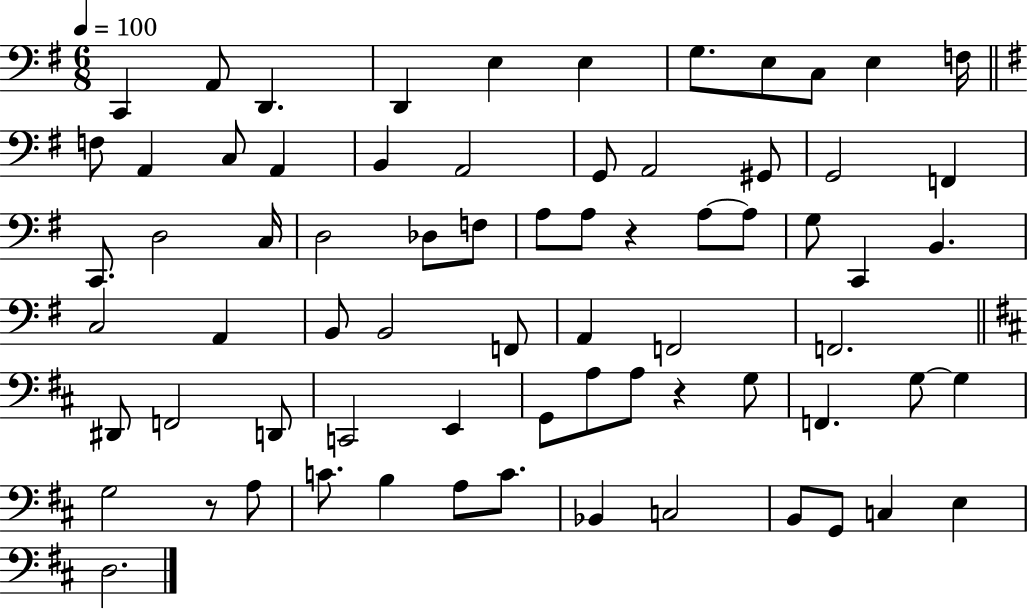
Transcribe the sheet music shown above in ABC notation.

X:1
T:
M:6/8
L:1/8
Q:1/4=100
K:G clef=bass
C,,2 A,, D,,3 | D,,2 E,2 E,2 | G,3/2 E, C, E,2 =F,/2 ||
K:Em clef=bass
=F, A,,2 C, A,,2 | B,,2 A,,4 | G,, A,,4 ^G,, | G,,4 =F,,2 |
C,,3/2 D,4 C,/2 | D,4 _D, =F, | A, A, z2 A,- A, | G, C,,2 B,,3 |
C,4 A,,2 | B,, B,,4 =F,, | A,,2 =F,,4 | =F,,6 ||
K:Bm clef=bass
^D,, =F,,4 =D,, | =C,,4 E,,2 | G,, A, A, z2 G, | =F,,3 G,- G,2 |
G,4 z A, | =C3/2 B,2 A, =C3/2 | _B,,2 =C,4 | B,, G,, =C,2 E,2 |
D,6 |]